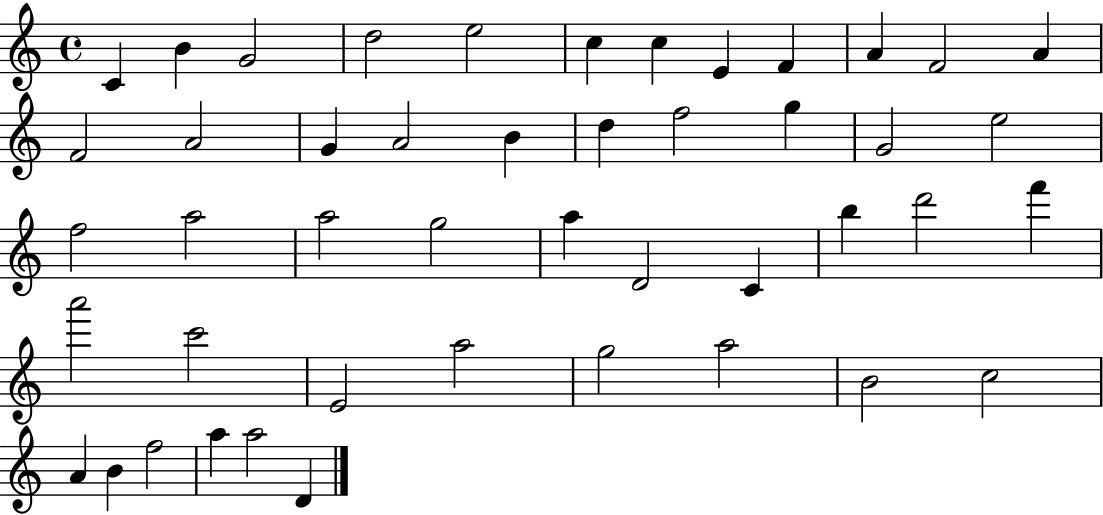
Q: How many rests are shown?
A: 0